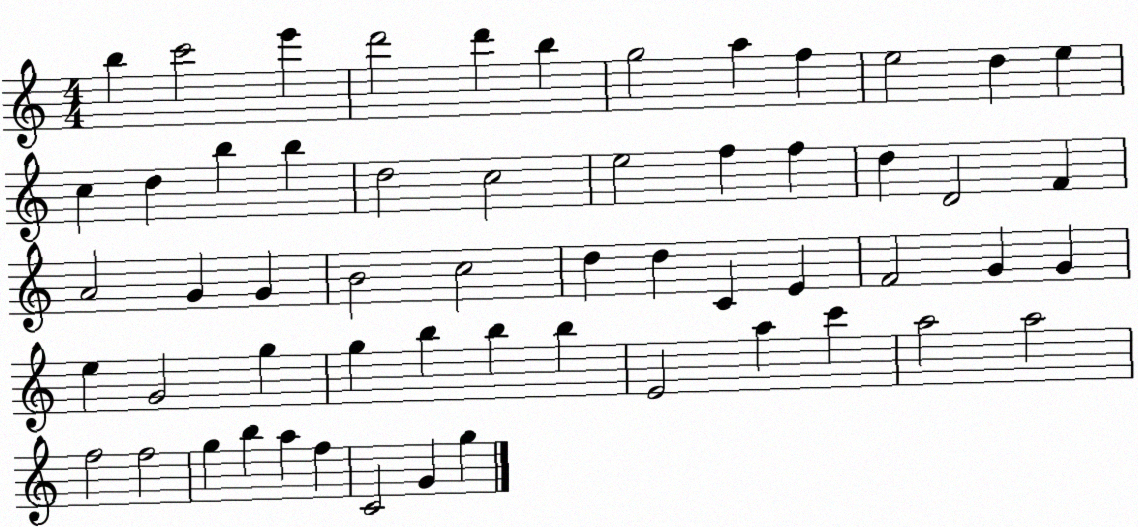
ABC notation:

X:1
T:
M:4/4
L:1/8
K:C
b2 c'4 e'2 | d'4 d'2 b2 | g4 a2 f2 | e4 d2 e2 |
c2 d2 b2 b2 | d4 c4 | e4 f2 f2 | d2 D4 F2 |
A4 G2 G2 | B4 c4 | d2 d2 C2 E2 | F4 G2 G2 |
e2 G4 g2 | g2 b2 b2 b2 | E4 a2 c'2 | a4 a4 |
f4 f4 | g2 b2 a2 f2 | C4 G2 g2 |]